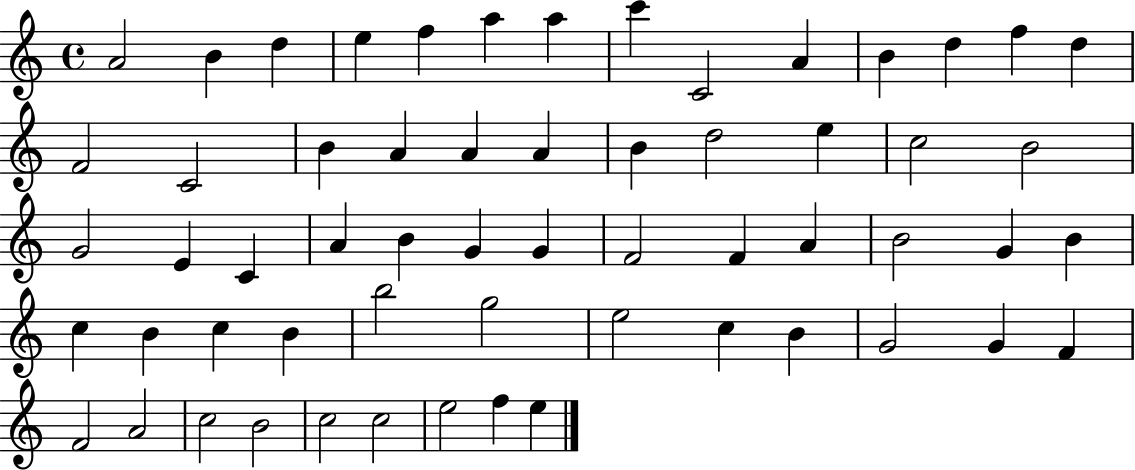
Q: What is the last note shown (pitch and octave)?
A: E5